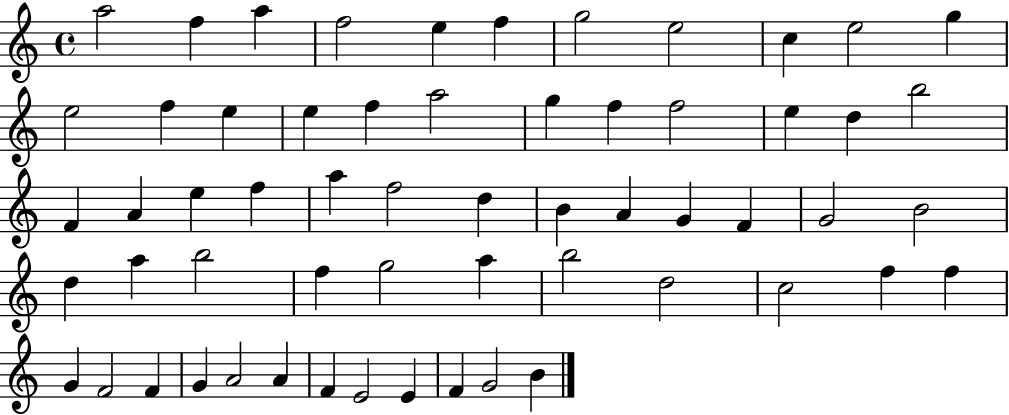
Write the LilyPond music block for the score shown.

{
  \clef treble
  \time 4/4
  \defaultTimeSignature
  \key c \major
  a''2 f''4 a''4 | f''2 e''4 f''4 | g''2 e''2 | c''4 e''2 g''4 | \break e''2 f''4 e''4 | e''4 f''4 a''2 | g''4 f''4 f''2 | e''4 d''4 b''2 | \break f'4 a'4 e''4 f''4 | a''4 f''2 d''4 | b'4 a'4 g'4 f'4 | g'2 b'2 | \break d''4 a''4 b''2 | f''4 g''2 a''4 | b''2 d''2 | c''2 f''4 f''4 | \break g'4 f'2 f'4 | g'4 a'2 a'4 | f'4 e'2 e'4 | f'4 g'2 b'4 | \break \bar "|."
}